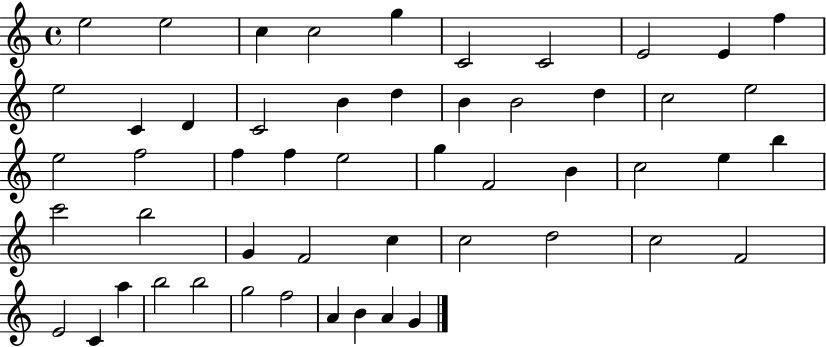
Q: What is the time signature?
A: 4/4